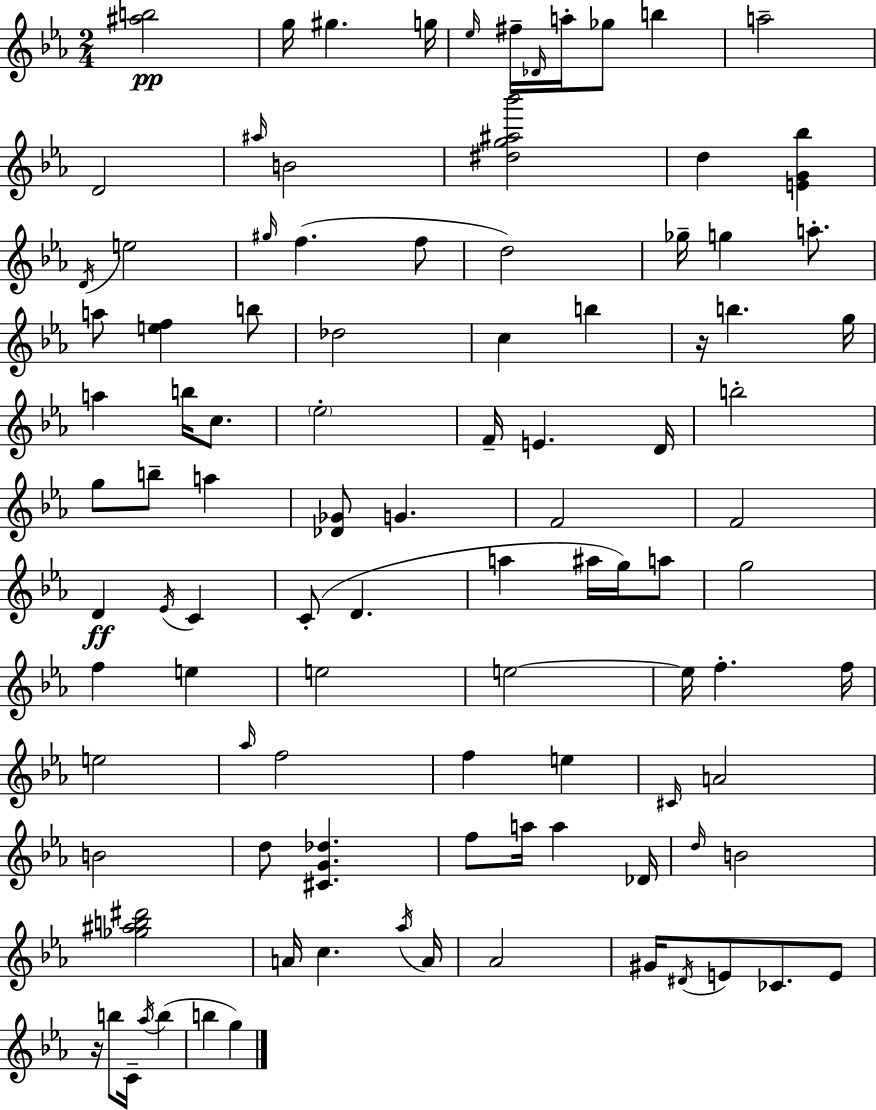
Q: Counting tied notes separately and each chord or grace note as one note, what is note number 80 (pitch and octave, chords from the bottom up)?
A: Db4